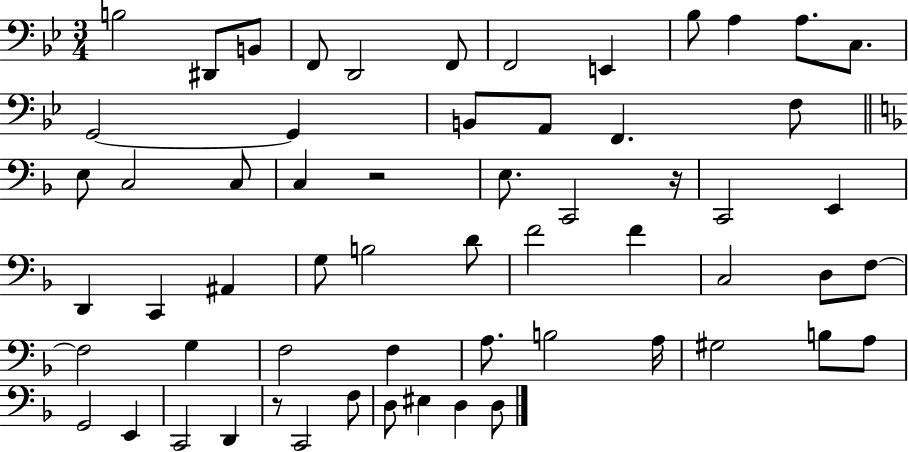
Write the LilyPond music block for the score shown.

{
  \clef bass
  \numericTimeSignature
  \time 3/4
  \key bes \major
  b2 dis,8 b,8 | f,8 d,2 f,8 | f,2 e,4 | bes8 a4 a8. c8. | \break g,2~ g,4 | b,8 a,8 f,4. f8 | \bar "||" \break \key f \major e8 c2 c8 | c4 r2 | e8. c,2 r16 | c,2 e,4 | \break d,4 c,4 ais,4 | g8 b2 d'8 | f'2 f'4 | c2 d8 f8~ | \break f2 g4 | f2 f4 | a8. b2 a16 | gis2 b8 a8 | \break g,2 e,4 | c,2 d,4 | r8 c,2 f8 | d8 eis4 d4 d8 | \break \bar "|."
}